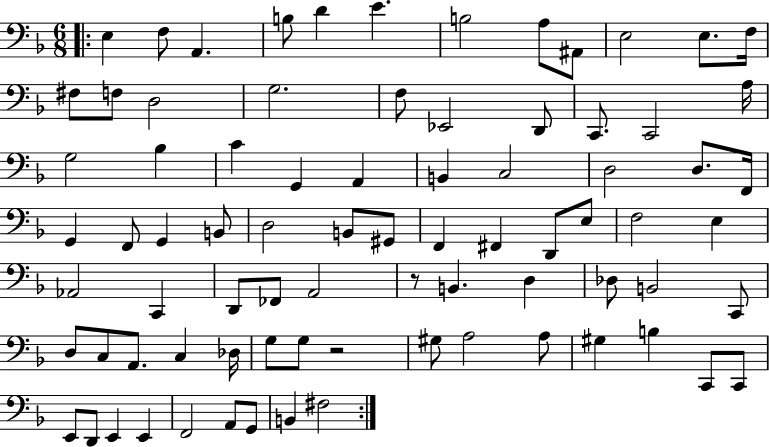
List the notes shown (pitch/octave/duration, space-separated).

E3/q F3/e A2/q. B3/e D4/q E4/q. B3/h A3/e A#2/e E3/h E3/e. F3/s F#3/e F3/e D3/h G3/h. F3/e Eb2/h D2/e C2/e. C2/h A3/s G3/h Bb3/q C4/q G2/q A2/q B2/q C3/h D3/h D3/e. F2/s G2/q F2/e G2/q B2/e D3/h B2/e G#2/e F2/q F#2/q D2/e E3/e F3/h E3/q Ab2/h C2/q D2/e Fb2/e A2/h R/e B2/q. D3/q Db3/e B2/h C2/e D3/e C3/e A2/e. C3/q Db3/s G3/e G3/e R/h G#3/e A3/h A3/e G#3/q B3/q C2/e C2/e E2/e D2/e E2/q E2/q F2/h A2/e G2/e B2/q F#3/h